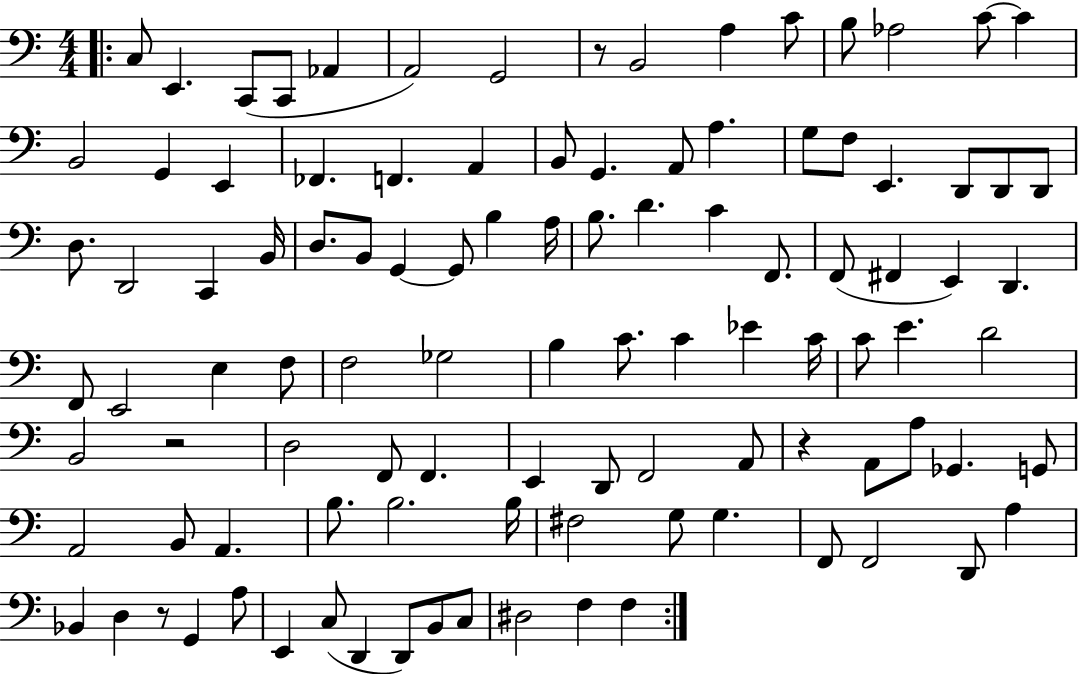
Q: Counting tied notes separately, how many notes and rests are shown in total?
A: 104